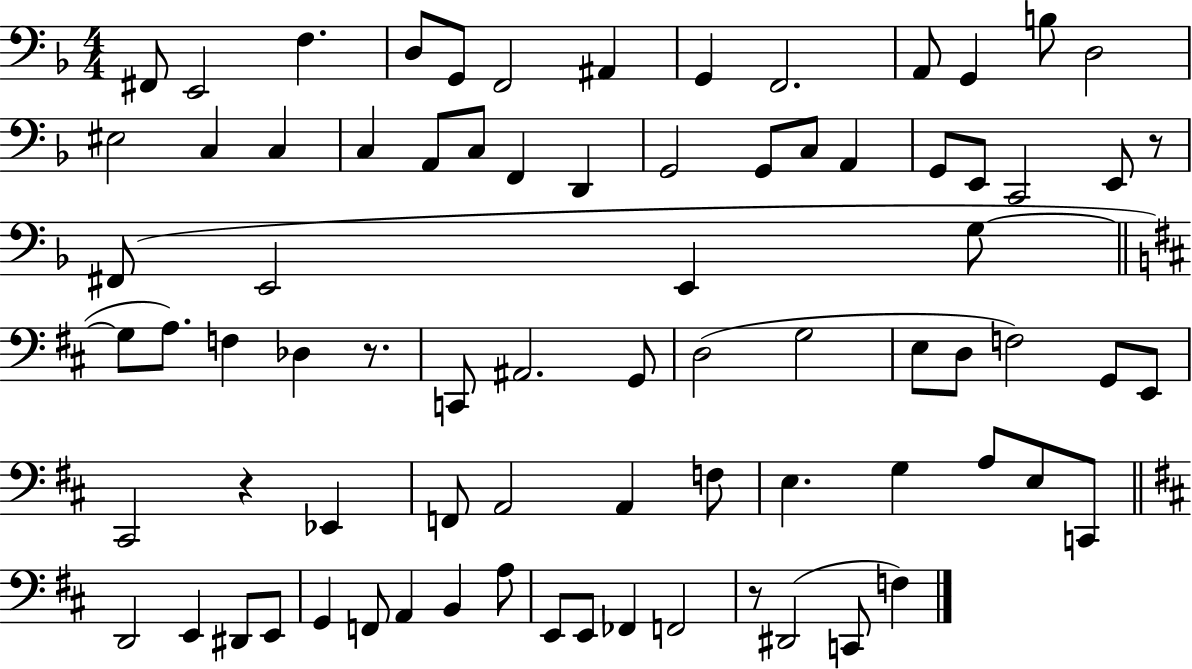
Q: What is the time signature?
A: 4/4